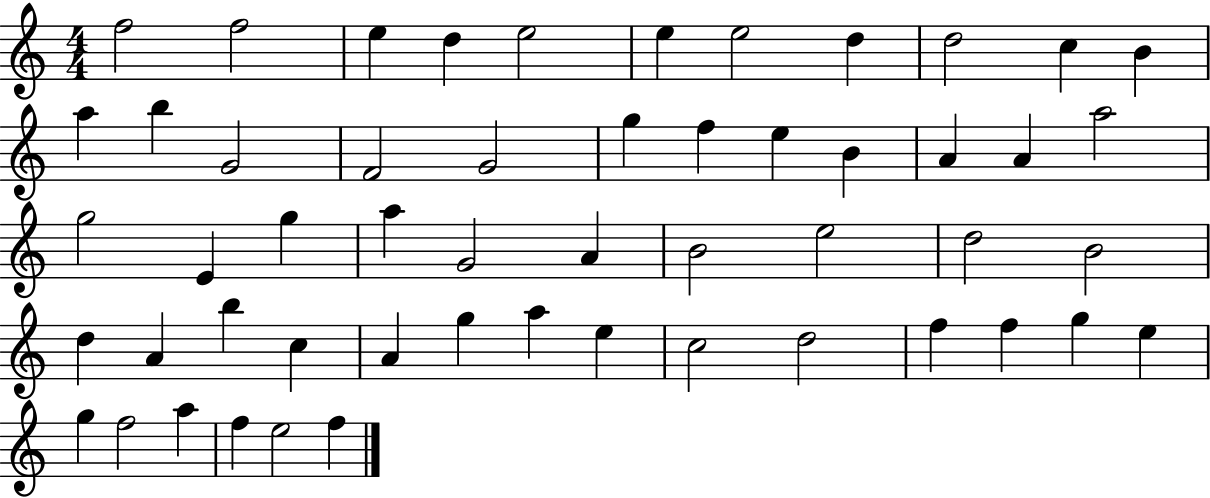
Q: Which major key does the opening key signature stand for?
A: C major